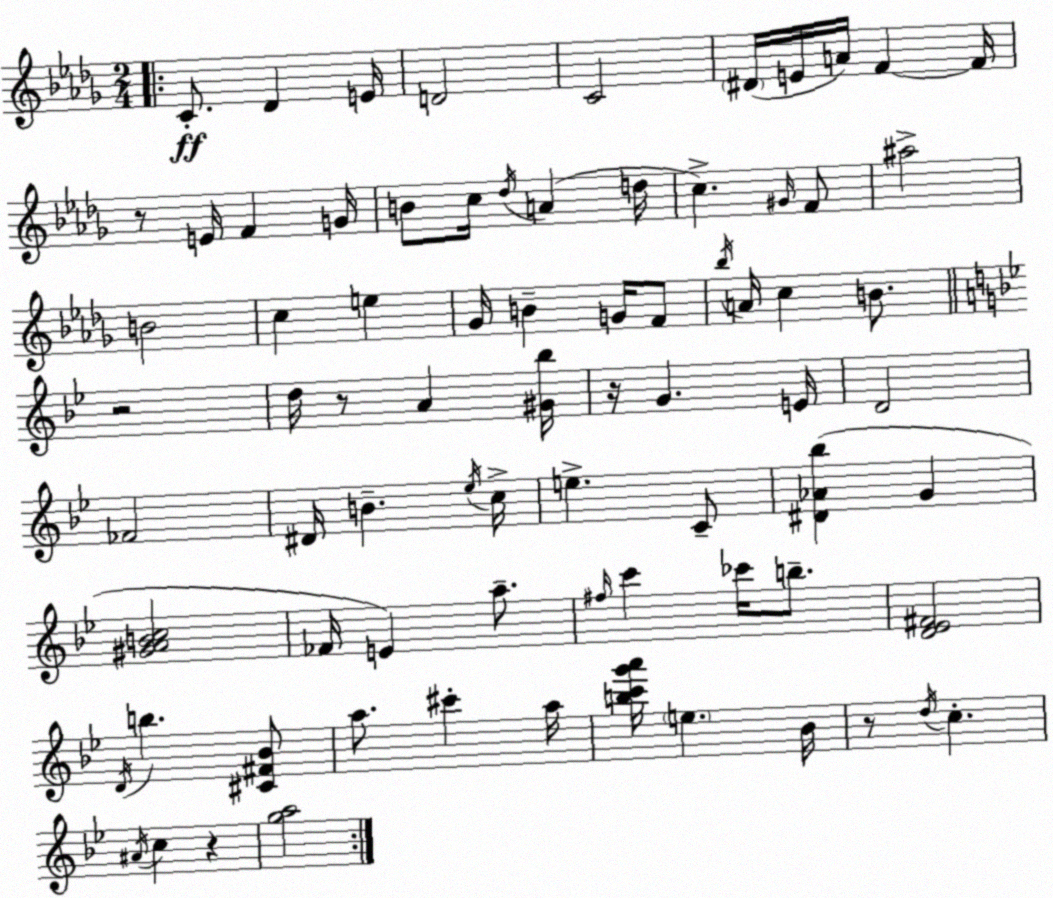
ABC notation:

X:1
T:
M:2/4
L:1/8
K:Bbm
|: !ff!.C3/2 D2 =E/2 | =D4 | C4 | (^D/2 =E/2 =A/2) F2- F/2 |
z =E/2 F2 =G/2 | =B c/2 {/d/2} (=A2 =d/2 | !accent!c3) {^G/2} F | !accent!^a4 |
=B4 | c2 =e2 | G/2 !tenuto!=B2 =G/2 F | {/b/2} =A/2 c2 =B3/2 ||
K:Bb
z4 | d/2 z A2 [^Gb]/2 | z/2 G3 =E/2 | D4 |
_F4 | ^D/2 !tenuto!=B3 {/e/2} !accent!c/2 | !accent!=e3 !tenuto!C | ([^D_Ab]2 G2 |
[^GA=Bc]4 | _F/2 =E2) !tenuto!a3/2 | {^f/2} c'2 _c'/2 !tenuto!=b3/2 | [DE^F]4 |
{/D/2} =b3 [^C^F_B] | a3/2 .^c'2 a/2 | [=bc'g'a']/2 =e3 _B/2 | z {/d/2} .c3 |
{/^A/2} c2 z2 | [ga]4 :|